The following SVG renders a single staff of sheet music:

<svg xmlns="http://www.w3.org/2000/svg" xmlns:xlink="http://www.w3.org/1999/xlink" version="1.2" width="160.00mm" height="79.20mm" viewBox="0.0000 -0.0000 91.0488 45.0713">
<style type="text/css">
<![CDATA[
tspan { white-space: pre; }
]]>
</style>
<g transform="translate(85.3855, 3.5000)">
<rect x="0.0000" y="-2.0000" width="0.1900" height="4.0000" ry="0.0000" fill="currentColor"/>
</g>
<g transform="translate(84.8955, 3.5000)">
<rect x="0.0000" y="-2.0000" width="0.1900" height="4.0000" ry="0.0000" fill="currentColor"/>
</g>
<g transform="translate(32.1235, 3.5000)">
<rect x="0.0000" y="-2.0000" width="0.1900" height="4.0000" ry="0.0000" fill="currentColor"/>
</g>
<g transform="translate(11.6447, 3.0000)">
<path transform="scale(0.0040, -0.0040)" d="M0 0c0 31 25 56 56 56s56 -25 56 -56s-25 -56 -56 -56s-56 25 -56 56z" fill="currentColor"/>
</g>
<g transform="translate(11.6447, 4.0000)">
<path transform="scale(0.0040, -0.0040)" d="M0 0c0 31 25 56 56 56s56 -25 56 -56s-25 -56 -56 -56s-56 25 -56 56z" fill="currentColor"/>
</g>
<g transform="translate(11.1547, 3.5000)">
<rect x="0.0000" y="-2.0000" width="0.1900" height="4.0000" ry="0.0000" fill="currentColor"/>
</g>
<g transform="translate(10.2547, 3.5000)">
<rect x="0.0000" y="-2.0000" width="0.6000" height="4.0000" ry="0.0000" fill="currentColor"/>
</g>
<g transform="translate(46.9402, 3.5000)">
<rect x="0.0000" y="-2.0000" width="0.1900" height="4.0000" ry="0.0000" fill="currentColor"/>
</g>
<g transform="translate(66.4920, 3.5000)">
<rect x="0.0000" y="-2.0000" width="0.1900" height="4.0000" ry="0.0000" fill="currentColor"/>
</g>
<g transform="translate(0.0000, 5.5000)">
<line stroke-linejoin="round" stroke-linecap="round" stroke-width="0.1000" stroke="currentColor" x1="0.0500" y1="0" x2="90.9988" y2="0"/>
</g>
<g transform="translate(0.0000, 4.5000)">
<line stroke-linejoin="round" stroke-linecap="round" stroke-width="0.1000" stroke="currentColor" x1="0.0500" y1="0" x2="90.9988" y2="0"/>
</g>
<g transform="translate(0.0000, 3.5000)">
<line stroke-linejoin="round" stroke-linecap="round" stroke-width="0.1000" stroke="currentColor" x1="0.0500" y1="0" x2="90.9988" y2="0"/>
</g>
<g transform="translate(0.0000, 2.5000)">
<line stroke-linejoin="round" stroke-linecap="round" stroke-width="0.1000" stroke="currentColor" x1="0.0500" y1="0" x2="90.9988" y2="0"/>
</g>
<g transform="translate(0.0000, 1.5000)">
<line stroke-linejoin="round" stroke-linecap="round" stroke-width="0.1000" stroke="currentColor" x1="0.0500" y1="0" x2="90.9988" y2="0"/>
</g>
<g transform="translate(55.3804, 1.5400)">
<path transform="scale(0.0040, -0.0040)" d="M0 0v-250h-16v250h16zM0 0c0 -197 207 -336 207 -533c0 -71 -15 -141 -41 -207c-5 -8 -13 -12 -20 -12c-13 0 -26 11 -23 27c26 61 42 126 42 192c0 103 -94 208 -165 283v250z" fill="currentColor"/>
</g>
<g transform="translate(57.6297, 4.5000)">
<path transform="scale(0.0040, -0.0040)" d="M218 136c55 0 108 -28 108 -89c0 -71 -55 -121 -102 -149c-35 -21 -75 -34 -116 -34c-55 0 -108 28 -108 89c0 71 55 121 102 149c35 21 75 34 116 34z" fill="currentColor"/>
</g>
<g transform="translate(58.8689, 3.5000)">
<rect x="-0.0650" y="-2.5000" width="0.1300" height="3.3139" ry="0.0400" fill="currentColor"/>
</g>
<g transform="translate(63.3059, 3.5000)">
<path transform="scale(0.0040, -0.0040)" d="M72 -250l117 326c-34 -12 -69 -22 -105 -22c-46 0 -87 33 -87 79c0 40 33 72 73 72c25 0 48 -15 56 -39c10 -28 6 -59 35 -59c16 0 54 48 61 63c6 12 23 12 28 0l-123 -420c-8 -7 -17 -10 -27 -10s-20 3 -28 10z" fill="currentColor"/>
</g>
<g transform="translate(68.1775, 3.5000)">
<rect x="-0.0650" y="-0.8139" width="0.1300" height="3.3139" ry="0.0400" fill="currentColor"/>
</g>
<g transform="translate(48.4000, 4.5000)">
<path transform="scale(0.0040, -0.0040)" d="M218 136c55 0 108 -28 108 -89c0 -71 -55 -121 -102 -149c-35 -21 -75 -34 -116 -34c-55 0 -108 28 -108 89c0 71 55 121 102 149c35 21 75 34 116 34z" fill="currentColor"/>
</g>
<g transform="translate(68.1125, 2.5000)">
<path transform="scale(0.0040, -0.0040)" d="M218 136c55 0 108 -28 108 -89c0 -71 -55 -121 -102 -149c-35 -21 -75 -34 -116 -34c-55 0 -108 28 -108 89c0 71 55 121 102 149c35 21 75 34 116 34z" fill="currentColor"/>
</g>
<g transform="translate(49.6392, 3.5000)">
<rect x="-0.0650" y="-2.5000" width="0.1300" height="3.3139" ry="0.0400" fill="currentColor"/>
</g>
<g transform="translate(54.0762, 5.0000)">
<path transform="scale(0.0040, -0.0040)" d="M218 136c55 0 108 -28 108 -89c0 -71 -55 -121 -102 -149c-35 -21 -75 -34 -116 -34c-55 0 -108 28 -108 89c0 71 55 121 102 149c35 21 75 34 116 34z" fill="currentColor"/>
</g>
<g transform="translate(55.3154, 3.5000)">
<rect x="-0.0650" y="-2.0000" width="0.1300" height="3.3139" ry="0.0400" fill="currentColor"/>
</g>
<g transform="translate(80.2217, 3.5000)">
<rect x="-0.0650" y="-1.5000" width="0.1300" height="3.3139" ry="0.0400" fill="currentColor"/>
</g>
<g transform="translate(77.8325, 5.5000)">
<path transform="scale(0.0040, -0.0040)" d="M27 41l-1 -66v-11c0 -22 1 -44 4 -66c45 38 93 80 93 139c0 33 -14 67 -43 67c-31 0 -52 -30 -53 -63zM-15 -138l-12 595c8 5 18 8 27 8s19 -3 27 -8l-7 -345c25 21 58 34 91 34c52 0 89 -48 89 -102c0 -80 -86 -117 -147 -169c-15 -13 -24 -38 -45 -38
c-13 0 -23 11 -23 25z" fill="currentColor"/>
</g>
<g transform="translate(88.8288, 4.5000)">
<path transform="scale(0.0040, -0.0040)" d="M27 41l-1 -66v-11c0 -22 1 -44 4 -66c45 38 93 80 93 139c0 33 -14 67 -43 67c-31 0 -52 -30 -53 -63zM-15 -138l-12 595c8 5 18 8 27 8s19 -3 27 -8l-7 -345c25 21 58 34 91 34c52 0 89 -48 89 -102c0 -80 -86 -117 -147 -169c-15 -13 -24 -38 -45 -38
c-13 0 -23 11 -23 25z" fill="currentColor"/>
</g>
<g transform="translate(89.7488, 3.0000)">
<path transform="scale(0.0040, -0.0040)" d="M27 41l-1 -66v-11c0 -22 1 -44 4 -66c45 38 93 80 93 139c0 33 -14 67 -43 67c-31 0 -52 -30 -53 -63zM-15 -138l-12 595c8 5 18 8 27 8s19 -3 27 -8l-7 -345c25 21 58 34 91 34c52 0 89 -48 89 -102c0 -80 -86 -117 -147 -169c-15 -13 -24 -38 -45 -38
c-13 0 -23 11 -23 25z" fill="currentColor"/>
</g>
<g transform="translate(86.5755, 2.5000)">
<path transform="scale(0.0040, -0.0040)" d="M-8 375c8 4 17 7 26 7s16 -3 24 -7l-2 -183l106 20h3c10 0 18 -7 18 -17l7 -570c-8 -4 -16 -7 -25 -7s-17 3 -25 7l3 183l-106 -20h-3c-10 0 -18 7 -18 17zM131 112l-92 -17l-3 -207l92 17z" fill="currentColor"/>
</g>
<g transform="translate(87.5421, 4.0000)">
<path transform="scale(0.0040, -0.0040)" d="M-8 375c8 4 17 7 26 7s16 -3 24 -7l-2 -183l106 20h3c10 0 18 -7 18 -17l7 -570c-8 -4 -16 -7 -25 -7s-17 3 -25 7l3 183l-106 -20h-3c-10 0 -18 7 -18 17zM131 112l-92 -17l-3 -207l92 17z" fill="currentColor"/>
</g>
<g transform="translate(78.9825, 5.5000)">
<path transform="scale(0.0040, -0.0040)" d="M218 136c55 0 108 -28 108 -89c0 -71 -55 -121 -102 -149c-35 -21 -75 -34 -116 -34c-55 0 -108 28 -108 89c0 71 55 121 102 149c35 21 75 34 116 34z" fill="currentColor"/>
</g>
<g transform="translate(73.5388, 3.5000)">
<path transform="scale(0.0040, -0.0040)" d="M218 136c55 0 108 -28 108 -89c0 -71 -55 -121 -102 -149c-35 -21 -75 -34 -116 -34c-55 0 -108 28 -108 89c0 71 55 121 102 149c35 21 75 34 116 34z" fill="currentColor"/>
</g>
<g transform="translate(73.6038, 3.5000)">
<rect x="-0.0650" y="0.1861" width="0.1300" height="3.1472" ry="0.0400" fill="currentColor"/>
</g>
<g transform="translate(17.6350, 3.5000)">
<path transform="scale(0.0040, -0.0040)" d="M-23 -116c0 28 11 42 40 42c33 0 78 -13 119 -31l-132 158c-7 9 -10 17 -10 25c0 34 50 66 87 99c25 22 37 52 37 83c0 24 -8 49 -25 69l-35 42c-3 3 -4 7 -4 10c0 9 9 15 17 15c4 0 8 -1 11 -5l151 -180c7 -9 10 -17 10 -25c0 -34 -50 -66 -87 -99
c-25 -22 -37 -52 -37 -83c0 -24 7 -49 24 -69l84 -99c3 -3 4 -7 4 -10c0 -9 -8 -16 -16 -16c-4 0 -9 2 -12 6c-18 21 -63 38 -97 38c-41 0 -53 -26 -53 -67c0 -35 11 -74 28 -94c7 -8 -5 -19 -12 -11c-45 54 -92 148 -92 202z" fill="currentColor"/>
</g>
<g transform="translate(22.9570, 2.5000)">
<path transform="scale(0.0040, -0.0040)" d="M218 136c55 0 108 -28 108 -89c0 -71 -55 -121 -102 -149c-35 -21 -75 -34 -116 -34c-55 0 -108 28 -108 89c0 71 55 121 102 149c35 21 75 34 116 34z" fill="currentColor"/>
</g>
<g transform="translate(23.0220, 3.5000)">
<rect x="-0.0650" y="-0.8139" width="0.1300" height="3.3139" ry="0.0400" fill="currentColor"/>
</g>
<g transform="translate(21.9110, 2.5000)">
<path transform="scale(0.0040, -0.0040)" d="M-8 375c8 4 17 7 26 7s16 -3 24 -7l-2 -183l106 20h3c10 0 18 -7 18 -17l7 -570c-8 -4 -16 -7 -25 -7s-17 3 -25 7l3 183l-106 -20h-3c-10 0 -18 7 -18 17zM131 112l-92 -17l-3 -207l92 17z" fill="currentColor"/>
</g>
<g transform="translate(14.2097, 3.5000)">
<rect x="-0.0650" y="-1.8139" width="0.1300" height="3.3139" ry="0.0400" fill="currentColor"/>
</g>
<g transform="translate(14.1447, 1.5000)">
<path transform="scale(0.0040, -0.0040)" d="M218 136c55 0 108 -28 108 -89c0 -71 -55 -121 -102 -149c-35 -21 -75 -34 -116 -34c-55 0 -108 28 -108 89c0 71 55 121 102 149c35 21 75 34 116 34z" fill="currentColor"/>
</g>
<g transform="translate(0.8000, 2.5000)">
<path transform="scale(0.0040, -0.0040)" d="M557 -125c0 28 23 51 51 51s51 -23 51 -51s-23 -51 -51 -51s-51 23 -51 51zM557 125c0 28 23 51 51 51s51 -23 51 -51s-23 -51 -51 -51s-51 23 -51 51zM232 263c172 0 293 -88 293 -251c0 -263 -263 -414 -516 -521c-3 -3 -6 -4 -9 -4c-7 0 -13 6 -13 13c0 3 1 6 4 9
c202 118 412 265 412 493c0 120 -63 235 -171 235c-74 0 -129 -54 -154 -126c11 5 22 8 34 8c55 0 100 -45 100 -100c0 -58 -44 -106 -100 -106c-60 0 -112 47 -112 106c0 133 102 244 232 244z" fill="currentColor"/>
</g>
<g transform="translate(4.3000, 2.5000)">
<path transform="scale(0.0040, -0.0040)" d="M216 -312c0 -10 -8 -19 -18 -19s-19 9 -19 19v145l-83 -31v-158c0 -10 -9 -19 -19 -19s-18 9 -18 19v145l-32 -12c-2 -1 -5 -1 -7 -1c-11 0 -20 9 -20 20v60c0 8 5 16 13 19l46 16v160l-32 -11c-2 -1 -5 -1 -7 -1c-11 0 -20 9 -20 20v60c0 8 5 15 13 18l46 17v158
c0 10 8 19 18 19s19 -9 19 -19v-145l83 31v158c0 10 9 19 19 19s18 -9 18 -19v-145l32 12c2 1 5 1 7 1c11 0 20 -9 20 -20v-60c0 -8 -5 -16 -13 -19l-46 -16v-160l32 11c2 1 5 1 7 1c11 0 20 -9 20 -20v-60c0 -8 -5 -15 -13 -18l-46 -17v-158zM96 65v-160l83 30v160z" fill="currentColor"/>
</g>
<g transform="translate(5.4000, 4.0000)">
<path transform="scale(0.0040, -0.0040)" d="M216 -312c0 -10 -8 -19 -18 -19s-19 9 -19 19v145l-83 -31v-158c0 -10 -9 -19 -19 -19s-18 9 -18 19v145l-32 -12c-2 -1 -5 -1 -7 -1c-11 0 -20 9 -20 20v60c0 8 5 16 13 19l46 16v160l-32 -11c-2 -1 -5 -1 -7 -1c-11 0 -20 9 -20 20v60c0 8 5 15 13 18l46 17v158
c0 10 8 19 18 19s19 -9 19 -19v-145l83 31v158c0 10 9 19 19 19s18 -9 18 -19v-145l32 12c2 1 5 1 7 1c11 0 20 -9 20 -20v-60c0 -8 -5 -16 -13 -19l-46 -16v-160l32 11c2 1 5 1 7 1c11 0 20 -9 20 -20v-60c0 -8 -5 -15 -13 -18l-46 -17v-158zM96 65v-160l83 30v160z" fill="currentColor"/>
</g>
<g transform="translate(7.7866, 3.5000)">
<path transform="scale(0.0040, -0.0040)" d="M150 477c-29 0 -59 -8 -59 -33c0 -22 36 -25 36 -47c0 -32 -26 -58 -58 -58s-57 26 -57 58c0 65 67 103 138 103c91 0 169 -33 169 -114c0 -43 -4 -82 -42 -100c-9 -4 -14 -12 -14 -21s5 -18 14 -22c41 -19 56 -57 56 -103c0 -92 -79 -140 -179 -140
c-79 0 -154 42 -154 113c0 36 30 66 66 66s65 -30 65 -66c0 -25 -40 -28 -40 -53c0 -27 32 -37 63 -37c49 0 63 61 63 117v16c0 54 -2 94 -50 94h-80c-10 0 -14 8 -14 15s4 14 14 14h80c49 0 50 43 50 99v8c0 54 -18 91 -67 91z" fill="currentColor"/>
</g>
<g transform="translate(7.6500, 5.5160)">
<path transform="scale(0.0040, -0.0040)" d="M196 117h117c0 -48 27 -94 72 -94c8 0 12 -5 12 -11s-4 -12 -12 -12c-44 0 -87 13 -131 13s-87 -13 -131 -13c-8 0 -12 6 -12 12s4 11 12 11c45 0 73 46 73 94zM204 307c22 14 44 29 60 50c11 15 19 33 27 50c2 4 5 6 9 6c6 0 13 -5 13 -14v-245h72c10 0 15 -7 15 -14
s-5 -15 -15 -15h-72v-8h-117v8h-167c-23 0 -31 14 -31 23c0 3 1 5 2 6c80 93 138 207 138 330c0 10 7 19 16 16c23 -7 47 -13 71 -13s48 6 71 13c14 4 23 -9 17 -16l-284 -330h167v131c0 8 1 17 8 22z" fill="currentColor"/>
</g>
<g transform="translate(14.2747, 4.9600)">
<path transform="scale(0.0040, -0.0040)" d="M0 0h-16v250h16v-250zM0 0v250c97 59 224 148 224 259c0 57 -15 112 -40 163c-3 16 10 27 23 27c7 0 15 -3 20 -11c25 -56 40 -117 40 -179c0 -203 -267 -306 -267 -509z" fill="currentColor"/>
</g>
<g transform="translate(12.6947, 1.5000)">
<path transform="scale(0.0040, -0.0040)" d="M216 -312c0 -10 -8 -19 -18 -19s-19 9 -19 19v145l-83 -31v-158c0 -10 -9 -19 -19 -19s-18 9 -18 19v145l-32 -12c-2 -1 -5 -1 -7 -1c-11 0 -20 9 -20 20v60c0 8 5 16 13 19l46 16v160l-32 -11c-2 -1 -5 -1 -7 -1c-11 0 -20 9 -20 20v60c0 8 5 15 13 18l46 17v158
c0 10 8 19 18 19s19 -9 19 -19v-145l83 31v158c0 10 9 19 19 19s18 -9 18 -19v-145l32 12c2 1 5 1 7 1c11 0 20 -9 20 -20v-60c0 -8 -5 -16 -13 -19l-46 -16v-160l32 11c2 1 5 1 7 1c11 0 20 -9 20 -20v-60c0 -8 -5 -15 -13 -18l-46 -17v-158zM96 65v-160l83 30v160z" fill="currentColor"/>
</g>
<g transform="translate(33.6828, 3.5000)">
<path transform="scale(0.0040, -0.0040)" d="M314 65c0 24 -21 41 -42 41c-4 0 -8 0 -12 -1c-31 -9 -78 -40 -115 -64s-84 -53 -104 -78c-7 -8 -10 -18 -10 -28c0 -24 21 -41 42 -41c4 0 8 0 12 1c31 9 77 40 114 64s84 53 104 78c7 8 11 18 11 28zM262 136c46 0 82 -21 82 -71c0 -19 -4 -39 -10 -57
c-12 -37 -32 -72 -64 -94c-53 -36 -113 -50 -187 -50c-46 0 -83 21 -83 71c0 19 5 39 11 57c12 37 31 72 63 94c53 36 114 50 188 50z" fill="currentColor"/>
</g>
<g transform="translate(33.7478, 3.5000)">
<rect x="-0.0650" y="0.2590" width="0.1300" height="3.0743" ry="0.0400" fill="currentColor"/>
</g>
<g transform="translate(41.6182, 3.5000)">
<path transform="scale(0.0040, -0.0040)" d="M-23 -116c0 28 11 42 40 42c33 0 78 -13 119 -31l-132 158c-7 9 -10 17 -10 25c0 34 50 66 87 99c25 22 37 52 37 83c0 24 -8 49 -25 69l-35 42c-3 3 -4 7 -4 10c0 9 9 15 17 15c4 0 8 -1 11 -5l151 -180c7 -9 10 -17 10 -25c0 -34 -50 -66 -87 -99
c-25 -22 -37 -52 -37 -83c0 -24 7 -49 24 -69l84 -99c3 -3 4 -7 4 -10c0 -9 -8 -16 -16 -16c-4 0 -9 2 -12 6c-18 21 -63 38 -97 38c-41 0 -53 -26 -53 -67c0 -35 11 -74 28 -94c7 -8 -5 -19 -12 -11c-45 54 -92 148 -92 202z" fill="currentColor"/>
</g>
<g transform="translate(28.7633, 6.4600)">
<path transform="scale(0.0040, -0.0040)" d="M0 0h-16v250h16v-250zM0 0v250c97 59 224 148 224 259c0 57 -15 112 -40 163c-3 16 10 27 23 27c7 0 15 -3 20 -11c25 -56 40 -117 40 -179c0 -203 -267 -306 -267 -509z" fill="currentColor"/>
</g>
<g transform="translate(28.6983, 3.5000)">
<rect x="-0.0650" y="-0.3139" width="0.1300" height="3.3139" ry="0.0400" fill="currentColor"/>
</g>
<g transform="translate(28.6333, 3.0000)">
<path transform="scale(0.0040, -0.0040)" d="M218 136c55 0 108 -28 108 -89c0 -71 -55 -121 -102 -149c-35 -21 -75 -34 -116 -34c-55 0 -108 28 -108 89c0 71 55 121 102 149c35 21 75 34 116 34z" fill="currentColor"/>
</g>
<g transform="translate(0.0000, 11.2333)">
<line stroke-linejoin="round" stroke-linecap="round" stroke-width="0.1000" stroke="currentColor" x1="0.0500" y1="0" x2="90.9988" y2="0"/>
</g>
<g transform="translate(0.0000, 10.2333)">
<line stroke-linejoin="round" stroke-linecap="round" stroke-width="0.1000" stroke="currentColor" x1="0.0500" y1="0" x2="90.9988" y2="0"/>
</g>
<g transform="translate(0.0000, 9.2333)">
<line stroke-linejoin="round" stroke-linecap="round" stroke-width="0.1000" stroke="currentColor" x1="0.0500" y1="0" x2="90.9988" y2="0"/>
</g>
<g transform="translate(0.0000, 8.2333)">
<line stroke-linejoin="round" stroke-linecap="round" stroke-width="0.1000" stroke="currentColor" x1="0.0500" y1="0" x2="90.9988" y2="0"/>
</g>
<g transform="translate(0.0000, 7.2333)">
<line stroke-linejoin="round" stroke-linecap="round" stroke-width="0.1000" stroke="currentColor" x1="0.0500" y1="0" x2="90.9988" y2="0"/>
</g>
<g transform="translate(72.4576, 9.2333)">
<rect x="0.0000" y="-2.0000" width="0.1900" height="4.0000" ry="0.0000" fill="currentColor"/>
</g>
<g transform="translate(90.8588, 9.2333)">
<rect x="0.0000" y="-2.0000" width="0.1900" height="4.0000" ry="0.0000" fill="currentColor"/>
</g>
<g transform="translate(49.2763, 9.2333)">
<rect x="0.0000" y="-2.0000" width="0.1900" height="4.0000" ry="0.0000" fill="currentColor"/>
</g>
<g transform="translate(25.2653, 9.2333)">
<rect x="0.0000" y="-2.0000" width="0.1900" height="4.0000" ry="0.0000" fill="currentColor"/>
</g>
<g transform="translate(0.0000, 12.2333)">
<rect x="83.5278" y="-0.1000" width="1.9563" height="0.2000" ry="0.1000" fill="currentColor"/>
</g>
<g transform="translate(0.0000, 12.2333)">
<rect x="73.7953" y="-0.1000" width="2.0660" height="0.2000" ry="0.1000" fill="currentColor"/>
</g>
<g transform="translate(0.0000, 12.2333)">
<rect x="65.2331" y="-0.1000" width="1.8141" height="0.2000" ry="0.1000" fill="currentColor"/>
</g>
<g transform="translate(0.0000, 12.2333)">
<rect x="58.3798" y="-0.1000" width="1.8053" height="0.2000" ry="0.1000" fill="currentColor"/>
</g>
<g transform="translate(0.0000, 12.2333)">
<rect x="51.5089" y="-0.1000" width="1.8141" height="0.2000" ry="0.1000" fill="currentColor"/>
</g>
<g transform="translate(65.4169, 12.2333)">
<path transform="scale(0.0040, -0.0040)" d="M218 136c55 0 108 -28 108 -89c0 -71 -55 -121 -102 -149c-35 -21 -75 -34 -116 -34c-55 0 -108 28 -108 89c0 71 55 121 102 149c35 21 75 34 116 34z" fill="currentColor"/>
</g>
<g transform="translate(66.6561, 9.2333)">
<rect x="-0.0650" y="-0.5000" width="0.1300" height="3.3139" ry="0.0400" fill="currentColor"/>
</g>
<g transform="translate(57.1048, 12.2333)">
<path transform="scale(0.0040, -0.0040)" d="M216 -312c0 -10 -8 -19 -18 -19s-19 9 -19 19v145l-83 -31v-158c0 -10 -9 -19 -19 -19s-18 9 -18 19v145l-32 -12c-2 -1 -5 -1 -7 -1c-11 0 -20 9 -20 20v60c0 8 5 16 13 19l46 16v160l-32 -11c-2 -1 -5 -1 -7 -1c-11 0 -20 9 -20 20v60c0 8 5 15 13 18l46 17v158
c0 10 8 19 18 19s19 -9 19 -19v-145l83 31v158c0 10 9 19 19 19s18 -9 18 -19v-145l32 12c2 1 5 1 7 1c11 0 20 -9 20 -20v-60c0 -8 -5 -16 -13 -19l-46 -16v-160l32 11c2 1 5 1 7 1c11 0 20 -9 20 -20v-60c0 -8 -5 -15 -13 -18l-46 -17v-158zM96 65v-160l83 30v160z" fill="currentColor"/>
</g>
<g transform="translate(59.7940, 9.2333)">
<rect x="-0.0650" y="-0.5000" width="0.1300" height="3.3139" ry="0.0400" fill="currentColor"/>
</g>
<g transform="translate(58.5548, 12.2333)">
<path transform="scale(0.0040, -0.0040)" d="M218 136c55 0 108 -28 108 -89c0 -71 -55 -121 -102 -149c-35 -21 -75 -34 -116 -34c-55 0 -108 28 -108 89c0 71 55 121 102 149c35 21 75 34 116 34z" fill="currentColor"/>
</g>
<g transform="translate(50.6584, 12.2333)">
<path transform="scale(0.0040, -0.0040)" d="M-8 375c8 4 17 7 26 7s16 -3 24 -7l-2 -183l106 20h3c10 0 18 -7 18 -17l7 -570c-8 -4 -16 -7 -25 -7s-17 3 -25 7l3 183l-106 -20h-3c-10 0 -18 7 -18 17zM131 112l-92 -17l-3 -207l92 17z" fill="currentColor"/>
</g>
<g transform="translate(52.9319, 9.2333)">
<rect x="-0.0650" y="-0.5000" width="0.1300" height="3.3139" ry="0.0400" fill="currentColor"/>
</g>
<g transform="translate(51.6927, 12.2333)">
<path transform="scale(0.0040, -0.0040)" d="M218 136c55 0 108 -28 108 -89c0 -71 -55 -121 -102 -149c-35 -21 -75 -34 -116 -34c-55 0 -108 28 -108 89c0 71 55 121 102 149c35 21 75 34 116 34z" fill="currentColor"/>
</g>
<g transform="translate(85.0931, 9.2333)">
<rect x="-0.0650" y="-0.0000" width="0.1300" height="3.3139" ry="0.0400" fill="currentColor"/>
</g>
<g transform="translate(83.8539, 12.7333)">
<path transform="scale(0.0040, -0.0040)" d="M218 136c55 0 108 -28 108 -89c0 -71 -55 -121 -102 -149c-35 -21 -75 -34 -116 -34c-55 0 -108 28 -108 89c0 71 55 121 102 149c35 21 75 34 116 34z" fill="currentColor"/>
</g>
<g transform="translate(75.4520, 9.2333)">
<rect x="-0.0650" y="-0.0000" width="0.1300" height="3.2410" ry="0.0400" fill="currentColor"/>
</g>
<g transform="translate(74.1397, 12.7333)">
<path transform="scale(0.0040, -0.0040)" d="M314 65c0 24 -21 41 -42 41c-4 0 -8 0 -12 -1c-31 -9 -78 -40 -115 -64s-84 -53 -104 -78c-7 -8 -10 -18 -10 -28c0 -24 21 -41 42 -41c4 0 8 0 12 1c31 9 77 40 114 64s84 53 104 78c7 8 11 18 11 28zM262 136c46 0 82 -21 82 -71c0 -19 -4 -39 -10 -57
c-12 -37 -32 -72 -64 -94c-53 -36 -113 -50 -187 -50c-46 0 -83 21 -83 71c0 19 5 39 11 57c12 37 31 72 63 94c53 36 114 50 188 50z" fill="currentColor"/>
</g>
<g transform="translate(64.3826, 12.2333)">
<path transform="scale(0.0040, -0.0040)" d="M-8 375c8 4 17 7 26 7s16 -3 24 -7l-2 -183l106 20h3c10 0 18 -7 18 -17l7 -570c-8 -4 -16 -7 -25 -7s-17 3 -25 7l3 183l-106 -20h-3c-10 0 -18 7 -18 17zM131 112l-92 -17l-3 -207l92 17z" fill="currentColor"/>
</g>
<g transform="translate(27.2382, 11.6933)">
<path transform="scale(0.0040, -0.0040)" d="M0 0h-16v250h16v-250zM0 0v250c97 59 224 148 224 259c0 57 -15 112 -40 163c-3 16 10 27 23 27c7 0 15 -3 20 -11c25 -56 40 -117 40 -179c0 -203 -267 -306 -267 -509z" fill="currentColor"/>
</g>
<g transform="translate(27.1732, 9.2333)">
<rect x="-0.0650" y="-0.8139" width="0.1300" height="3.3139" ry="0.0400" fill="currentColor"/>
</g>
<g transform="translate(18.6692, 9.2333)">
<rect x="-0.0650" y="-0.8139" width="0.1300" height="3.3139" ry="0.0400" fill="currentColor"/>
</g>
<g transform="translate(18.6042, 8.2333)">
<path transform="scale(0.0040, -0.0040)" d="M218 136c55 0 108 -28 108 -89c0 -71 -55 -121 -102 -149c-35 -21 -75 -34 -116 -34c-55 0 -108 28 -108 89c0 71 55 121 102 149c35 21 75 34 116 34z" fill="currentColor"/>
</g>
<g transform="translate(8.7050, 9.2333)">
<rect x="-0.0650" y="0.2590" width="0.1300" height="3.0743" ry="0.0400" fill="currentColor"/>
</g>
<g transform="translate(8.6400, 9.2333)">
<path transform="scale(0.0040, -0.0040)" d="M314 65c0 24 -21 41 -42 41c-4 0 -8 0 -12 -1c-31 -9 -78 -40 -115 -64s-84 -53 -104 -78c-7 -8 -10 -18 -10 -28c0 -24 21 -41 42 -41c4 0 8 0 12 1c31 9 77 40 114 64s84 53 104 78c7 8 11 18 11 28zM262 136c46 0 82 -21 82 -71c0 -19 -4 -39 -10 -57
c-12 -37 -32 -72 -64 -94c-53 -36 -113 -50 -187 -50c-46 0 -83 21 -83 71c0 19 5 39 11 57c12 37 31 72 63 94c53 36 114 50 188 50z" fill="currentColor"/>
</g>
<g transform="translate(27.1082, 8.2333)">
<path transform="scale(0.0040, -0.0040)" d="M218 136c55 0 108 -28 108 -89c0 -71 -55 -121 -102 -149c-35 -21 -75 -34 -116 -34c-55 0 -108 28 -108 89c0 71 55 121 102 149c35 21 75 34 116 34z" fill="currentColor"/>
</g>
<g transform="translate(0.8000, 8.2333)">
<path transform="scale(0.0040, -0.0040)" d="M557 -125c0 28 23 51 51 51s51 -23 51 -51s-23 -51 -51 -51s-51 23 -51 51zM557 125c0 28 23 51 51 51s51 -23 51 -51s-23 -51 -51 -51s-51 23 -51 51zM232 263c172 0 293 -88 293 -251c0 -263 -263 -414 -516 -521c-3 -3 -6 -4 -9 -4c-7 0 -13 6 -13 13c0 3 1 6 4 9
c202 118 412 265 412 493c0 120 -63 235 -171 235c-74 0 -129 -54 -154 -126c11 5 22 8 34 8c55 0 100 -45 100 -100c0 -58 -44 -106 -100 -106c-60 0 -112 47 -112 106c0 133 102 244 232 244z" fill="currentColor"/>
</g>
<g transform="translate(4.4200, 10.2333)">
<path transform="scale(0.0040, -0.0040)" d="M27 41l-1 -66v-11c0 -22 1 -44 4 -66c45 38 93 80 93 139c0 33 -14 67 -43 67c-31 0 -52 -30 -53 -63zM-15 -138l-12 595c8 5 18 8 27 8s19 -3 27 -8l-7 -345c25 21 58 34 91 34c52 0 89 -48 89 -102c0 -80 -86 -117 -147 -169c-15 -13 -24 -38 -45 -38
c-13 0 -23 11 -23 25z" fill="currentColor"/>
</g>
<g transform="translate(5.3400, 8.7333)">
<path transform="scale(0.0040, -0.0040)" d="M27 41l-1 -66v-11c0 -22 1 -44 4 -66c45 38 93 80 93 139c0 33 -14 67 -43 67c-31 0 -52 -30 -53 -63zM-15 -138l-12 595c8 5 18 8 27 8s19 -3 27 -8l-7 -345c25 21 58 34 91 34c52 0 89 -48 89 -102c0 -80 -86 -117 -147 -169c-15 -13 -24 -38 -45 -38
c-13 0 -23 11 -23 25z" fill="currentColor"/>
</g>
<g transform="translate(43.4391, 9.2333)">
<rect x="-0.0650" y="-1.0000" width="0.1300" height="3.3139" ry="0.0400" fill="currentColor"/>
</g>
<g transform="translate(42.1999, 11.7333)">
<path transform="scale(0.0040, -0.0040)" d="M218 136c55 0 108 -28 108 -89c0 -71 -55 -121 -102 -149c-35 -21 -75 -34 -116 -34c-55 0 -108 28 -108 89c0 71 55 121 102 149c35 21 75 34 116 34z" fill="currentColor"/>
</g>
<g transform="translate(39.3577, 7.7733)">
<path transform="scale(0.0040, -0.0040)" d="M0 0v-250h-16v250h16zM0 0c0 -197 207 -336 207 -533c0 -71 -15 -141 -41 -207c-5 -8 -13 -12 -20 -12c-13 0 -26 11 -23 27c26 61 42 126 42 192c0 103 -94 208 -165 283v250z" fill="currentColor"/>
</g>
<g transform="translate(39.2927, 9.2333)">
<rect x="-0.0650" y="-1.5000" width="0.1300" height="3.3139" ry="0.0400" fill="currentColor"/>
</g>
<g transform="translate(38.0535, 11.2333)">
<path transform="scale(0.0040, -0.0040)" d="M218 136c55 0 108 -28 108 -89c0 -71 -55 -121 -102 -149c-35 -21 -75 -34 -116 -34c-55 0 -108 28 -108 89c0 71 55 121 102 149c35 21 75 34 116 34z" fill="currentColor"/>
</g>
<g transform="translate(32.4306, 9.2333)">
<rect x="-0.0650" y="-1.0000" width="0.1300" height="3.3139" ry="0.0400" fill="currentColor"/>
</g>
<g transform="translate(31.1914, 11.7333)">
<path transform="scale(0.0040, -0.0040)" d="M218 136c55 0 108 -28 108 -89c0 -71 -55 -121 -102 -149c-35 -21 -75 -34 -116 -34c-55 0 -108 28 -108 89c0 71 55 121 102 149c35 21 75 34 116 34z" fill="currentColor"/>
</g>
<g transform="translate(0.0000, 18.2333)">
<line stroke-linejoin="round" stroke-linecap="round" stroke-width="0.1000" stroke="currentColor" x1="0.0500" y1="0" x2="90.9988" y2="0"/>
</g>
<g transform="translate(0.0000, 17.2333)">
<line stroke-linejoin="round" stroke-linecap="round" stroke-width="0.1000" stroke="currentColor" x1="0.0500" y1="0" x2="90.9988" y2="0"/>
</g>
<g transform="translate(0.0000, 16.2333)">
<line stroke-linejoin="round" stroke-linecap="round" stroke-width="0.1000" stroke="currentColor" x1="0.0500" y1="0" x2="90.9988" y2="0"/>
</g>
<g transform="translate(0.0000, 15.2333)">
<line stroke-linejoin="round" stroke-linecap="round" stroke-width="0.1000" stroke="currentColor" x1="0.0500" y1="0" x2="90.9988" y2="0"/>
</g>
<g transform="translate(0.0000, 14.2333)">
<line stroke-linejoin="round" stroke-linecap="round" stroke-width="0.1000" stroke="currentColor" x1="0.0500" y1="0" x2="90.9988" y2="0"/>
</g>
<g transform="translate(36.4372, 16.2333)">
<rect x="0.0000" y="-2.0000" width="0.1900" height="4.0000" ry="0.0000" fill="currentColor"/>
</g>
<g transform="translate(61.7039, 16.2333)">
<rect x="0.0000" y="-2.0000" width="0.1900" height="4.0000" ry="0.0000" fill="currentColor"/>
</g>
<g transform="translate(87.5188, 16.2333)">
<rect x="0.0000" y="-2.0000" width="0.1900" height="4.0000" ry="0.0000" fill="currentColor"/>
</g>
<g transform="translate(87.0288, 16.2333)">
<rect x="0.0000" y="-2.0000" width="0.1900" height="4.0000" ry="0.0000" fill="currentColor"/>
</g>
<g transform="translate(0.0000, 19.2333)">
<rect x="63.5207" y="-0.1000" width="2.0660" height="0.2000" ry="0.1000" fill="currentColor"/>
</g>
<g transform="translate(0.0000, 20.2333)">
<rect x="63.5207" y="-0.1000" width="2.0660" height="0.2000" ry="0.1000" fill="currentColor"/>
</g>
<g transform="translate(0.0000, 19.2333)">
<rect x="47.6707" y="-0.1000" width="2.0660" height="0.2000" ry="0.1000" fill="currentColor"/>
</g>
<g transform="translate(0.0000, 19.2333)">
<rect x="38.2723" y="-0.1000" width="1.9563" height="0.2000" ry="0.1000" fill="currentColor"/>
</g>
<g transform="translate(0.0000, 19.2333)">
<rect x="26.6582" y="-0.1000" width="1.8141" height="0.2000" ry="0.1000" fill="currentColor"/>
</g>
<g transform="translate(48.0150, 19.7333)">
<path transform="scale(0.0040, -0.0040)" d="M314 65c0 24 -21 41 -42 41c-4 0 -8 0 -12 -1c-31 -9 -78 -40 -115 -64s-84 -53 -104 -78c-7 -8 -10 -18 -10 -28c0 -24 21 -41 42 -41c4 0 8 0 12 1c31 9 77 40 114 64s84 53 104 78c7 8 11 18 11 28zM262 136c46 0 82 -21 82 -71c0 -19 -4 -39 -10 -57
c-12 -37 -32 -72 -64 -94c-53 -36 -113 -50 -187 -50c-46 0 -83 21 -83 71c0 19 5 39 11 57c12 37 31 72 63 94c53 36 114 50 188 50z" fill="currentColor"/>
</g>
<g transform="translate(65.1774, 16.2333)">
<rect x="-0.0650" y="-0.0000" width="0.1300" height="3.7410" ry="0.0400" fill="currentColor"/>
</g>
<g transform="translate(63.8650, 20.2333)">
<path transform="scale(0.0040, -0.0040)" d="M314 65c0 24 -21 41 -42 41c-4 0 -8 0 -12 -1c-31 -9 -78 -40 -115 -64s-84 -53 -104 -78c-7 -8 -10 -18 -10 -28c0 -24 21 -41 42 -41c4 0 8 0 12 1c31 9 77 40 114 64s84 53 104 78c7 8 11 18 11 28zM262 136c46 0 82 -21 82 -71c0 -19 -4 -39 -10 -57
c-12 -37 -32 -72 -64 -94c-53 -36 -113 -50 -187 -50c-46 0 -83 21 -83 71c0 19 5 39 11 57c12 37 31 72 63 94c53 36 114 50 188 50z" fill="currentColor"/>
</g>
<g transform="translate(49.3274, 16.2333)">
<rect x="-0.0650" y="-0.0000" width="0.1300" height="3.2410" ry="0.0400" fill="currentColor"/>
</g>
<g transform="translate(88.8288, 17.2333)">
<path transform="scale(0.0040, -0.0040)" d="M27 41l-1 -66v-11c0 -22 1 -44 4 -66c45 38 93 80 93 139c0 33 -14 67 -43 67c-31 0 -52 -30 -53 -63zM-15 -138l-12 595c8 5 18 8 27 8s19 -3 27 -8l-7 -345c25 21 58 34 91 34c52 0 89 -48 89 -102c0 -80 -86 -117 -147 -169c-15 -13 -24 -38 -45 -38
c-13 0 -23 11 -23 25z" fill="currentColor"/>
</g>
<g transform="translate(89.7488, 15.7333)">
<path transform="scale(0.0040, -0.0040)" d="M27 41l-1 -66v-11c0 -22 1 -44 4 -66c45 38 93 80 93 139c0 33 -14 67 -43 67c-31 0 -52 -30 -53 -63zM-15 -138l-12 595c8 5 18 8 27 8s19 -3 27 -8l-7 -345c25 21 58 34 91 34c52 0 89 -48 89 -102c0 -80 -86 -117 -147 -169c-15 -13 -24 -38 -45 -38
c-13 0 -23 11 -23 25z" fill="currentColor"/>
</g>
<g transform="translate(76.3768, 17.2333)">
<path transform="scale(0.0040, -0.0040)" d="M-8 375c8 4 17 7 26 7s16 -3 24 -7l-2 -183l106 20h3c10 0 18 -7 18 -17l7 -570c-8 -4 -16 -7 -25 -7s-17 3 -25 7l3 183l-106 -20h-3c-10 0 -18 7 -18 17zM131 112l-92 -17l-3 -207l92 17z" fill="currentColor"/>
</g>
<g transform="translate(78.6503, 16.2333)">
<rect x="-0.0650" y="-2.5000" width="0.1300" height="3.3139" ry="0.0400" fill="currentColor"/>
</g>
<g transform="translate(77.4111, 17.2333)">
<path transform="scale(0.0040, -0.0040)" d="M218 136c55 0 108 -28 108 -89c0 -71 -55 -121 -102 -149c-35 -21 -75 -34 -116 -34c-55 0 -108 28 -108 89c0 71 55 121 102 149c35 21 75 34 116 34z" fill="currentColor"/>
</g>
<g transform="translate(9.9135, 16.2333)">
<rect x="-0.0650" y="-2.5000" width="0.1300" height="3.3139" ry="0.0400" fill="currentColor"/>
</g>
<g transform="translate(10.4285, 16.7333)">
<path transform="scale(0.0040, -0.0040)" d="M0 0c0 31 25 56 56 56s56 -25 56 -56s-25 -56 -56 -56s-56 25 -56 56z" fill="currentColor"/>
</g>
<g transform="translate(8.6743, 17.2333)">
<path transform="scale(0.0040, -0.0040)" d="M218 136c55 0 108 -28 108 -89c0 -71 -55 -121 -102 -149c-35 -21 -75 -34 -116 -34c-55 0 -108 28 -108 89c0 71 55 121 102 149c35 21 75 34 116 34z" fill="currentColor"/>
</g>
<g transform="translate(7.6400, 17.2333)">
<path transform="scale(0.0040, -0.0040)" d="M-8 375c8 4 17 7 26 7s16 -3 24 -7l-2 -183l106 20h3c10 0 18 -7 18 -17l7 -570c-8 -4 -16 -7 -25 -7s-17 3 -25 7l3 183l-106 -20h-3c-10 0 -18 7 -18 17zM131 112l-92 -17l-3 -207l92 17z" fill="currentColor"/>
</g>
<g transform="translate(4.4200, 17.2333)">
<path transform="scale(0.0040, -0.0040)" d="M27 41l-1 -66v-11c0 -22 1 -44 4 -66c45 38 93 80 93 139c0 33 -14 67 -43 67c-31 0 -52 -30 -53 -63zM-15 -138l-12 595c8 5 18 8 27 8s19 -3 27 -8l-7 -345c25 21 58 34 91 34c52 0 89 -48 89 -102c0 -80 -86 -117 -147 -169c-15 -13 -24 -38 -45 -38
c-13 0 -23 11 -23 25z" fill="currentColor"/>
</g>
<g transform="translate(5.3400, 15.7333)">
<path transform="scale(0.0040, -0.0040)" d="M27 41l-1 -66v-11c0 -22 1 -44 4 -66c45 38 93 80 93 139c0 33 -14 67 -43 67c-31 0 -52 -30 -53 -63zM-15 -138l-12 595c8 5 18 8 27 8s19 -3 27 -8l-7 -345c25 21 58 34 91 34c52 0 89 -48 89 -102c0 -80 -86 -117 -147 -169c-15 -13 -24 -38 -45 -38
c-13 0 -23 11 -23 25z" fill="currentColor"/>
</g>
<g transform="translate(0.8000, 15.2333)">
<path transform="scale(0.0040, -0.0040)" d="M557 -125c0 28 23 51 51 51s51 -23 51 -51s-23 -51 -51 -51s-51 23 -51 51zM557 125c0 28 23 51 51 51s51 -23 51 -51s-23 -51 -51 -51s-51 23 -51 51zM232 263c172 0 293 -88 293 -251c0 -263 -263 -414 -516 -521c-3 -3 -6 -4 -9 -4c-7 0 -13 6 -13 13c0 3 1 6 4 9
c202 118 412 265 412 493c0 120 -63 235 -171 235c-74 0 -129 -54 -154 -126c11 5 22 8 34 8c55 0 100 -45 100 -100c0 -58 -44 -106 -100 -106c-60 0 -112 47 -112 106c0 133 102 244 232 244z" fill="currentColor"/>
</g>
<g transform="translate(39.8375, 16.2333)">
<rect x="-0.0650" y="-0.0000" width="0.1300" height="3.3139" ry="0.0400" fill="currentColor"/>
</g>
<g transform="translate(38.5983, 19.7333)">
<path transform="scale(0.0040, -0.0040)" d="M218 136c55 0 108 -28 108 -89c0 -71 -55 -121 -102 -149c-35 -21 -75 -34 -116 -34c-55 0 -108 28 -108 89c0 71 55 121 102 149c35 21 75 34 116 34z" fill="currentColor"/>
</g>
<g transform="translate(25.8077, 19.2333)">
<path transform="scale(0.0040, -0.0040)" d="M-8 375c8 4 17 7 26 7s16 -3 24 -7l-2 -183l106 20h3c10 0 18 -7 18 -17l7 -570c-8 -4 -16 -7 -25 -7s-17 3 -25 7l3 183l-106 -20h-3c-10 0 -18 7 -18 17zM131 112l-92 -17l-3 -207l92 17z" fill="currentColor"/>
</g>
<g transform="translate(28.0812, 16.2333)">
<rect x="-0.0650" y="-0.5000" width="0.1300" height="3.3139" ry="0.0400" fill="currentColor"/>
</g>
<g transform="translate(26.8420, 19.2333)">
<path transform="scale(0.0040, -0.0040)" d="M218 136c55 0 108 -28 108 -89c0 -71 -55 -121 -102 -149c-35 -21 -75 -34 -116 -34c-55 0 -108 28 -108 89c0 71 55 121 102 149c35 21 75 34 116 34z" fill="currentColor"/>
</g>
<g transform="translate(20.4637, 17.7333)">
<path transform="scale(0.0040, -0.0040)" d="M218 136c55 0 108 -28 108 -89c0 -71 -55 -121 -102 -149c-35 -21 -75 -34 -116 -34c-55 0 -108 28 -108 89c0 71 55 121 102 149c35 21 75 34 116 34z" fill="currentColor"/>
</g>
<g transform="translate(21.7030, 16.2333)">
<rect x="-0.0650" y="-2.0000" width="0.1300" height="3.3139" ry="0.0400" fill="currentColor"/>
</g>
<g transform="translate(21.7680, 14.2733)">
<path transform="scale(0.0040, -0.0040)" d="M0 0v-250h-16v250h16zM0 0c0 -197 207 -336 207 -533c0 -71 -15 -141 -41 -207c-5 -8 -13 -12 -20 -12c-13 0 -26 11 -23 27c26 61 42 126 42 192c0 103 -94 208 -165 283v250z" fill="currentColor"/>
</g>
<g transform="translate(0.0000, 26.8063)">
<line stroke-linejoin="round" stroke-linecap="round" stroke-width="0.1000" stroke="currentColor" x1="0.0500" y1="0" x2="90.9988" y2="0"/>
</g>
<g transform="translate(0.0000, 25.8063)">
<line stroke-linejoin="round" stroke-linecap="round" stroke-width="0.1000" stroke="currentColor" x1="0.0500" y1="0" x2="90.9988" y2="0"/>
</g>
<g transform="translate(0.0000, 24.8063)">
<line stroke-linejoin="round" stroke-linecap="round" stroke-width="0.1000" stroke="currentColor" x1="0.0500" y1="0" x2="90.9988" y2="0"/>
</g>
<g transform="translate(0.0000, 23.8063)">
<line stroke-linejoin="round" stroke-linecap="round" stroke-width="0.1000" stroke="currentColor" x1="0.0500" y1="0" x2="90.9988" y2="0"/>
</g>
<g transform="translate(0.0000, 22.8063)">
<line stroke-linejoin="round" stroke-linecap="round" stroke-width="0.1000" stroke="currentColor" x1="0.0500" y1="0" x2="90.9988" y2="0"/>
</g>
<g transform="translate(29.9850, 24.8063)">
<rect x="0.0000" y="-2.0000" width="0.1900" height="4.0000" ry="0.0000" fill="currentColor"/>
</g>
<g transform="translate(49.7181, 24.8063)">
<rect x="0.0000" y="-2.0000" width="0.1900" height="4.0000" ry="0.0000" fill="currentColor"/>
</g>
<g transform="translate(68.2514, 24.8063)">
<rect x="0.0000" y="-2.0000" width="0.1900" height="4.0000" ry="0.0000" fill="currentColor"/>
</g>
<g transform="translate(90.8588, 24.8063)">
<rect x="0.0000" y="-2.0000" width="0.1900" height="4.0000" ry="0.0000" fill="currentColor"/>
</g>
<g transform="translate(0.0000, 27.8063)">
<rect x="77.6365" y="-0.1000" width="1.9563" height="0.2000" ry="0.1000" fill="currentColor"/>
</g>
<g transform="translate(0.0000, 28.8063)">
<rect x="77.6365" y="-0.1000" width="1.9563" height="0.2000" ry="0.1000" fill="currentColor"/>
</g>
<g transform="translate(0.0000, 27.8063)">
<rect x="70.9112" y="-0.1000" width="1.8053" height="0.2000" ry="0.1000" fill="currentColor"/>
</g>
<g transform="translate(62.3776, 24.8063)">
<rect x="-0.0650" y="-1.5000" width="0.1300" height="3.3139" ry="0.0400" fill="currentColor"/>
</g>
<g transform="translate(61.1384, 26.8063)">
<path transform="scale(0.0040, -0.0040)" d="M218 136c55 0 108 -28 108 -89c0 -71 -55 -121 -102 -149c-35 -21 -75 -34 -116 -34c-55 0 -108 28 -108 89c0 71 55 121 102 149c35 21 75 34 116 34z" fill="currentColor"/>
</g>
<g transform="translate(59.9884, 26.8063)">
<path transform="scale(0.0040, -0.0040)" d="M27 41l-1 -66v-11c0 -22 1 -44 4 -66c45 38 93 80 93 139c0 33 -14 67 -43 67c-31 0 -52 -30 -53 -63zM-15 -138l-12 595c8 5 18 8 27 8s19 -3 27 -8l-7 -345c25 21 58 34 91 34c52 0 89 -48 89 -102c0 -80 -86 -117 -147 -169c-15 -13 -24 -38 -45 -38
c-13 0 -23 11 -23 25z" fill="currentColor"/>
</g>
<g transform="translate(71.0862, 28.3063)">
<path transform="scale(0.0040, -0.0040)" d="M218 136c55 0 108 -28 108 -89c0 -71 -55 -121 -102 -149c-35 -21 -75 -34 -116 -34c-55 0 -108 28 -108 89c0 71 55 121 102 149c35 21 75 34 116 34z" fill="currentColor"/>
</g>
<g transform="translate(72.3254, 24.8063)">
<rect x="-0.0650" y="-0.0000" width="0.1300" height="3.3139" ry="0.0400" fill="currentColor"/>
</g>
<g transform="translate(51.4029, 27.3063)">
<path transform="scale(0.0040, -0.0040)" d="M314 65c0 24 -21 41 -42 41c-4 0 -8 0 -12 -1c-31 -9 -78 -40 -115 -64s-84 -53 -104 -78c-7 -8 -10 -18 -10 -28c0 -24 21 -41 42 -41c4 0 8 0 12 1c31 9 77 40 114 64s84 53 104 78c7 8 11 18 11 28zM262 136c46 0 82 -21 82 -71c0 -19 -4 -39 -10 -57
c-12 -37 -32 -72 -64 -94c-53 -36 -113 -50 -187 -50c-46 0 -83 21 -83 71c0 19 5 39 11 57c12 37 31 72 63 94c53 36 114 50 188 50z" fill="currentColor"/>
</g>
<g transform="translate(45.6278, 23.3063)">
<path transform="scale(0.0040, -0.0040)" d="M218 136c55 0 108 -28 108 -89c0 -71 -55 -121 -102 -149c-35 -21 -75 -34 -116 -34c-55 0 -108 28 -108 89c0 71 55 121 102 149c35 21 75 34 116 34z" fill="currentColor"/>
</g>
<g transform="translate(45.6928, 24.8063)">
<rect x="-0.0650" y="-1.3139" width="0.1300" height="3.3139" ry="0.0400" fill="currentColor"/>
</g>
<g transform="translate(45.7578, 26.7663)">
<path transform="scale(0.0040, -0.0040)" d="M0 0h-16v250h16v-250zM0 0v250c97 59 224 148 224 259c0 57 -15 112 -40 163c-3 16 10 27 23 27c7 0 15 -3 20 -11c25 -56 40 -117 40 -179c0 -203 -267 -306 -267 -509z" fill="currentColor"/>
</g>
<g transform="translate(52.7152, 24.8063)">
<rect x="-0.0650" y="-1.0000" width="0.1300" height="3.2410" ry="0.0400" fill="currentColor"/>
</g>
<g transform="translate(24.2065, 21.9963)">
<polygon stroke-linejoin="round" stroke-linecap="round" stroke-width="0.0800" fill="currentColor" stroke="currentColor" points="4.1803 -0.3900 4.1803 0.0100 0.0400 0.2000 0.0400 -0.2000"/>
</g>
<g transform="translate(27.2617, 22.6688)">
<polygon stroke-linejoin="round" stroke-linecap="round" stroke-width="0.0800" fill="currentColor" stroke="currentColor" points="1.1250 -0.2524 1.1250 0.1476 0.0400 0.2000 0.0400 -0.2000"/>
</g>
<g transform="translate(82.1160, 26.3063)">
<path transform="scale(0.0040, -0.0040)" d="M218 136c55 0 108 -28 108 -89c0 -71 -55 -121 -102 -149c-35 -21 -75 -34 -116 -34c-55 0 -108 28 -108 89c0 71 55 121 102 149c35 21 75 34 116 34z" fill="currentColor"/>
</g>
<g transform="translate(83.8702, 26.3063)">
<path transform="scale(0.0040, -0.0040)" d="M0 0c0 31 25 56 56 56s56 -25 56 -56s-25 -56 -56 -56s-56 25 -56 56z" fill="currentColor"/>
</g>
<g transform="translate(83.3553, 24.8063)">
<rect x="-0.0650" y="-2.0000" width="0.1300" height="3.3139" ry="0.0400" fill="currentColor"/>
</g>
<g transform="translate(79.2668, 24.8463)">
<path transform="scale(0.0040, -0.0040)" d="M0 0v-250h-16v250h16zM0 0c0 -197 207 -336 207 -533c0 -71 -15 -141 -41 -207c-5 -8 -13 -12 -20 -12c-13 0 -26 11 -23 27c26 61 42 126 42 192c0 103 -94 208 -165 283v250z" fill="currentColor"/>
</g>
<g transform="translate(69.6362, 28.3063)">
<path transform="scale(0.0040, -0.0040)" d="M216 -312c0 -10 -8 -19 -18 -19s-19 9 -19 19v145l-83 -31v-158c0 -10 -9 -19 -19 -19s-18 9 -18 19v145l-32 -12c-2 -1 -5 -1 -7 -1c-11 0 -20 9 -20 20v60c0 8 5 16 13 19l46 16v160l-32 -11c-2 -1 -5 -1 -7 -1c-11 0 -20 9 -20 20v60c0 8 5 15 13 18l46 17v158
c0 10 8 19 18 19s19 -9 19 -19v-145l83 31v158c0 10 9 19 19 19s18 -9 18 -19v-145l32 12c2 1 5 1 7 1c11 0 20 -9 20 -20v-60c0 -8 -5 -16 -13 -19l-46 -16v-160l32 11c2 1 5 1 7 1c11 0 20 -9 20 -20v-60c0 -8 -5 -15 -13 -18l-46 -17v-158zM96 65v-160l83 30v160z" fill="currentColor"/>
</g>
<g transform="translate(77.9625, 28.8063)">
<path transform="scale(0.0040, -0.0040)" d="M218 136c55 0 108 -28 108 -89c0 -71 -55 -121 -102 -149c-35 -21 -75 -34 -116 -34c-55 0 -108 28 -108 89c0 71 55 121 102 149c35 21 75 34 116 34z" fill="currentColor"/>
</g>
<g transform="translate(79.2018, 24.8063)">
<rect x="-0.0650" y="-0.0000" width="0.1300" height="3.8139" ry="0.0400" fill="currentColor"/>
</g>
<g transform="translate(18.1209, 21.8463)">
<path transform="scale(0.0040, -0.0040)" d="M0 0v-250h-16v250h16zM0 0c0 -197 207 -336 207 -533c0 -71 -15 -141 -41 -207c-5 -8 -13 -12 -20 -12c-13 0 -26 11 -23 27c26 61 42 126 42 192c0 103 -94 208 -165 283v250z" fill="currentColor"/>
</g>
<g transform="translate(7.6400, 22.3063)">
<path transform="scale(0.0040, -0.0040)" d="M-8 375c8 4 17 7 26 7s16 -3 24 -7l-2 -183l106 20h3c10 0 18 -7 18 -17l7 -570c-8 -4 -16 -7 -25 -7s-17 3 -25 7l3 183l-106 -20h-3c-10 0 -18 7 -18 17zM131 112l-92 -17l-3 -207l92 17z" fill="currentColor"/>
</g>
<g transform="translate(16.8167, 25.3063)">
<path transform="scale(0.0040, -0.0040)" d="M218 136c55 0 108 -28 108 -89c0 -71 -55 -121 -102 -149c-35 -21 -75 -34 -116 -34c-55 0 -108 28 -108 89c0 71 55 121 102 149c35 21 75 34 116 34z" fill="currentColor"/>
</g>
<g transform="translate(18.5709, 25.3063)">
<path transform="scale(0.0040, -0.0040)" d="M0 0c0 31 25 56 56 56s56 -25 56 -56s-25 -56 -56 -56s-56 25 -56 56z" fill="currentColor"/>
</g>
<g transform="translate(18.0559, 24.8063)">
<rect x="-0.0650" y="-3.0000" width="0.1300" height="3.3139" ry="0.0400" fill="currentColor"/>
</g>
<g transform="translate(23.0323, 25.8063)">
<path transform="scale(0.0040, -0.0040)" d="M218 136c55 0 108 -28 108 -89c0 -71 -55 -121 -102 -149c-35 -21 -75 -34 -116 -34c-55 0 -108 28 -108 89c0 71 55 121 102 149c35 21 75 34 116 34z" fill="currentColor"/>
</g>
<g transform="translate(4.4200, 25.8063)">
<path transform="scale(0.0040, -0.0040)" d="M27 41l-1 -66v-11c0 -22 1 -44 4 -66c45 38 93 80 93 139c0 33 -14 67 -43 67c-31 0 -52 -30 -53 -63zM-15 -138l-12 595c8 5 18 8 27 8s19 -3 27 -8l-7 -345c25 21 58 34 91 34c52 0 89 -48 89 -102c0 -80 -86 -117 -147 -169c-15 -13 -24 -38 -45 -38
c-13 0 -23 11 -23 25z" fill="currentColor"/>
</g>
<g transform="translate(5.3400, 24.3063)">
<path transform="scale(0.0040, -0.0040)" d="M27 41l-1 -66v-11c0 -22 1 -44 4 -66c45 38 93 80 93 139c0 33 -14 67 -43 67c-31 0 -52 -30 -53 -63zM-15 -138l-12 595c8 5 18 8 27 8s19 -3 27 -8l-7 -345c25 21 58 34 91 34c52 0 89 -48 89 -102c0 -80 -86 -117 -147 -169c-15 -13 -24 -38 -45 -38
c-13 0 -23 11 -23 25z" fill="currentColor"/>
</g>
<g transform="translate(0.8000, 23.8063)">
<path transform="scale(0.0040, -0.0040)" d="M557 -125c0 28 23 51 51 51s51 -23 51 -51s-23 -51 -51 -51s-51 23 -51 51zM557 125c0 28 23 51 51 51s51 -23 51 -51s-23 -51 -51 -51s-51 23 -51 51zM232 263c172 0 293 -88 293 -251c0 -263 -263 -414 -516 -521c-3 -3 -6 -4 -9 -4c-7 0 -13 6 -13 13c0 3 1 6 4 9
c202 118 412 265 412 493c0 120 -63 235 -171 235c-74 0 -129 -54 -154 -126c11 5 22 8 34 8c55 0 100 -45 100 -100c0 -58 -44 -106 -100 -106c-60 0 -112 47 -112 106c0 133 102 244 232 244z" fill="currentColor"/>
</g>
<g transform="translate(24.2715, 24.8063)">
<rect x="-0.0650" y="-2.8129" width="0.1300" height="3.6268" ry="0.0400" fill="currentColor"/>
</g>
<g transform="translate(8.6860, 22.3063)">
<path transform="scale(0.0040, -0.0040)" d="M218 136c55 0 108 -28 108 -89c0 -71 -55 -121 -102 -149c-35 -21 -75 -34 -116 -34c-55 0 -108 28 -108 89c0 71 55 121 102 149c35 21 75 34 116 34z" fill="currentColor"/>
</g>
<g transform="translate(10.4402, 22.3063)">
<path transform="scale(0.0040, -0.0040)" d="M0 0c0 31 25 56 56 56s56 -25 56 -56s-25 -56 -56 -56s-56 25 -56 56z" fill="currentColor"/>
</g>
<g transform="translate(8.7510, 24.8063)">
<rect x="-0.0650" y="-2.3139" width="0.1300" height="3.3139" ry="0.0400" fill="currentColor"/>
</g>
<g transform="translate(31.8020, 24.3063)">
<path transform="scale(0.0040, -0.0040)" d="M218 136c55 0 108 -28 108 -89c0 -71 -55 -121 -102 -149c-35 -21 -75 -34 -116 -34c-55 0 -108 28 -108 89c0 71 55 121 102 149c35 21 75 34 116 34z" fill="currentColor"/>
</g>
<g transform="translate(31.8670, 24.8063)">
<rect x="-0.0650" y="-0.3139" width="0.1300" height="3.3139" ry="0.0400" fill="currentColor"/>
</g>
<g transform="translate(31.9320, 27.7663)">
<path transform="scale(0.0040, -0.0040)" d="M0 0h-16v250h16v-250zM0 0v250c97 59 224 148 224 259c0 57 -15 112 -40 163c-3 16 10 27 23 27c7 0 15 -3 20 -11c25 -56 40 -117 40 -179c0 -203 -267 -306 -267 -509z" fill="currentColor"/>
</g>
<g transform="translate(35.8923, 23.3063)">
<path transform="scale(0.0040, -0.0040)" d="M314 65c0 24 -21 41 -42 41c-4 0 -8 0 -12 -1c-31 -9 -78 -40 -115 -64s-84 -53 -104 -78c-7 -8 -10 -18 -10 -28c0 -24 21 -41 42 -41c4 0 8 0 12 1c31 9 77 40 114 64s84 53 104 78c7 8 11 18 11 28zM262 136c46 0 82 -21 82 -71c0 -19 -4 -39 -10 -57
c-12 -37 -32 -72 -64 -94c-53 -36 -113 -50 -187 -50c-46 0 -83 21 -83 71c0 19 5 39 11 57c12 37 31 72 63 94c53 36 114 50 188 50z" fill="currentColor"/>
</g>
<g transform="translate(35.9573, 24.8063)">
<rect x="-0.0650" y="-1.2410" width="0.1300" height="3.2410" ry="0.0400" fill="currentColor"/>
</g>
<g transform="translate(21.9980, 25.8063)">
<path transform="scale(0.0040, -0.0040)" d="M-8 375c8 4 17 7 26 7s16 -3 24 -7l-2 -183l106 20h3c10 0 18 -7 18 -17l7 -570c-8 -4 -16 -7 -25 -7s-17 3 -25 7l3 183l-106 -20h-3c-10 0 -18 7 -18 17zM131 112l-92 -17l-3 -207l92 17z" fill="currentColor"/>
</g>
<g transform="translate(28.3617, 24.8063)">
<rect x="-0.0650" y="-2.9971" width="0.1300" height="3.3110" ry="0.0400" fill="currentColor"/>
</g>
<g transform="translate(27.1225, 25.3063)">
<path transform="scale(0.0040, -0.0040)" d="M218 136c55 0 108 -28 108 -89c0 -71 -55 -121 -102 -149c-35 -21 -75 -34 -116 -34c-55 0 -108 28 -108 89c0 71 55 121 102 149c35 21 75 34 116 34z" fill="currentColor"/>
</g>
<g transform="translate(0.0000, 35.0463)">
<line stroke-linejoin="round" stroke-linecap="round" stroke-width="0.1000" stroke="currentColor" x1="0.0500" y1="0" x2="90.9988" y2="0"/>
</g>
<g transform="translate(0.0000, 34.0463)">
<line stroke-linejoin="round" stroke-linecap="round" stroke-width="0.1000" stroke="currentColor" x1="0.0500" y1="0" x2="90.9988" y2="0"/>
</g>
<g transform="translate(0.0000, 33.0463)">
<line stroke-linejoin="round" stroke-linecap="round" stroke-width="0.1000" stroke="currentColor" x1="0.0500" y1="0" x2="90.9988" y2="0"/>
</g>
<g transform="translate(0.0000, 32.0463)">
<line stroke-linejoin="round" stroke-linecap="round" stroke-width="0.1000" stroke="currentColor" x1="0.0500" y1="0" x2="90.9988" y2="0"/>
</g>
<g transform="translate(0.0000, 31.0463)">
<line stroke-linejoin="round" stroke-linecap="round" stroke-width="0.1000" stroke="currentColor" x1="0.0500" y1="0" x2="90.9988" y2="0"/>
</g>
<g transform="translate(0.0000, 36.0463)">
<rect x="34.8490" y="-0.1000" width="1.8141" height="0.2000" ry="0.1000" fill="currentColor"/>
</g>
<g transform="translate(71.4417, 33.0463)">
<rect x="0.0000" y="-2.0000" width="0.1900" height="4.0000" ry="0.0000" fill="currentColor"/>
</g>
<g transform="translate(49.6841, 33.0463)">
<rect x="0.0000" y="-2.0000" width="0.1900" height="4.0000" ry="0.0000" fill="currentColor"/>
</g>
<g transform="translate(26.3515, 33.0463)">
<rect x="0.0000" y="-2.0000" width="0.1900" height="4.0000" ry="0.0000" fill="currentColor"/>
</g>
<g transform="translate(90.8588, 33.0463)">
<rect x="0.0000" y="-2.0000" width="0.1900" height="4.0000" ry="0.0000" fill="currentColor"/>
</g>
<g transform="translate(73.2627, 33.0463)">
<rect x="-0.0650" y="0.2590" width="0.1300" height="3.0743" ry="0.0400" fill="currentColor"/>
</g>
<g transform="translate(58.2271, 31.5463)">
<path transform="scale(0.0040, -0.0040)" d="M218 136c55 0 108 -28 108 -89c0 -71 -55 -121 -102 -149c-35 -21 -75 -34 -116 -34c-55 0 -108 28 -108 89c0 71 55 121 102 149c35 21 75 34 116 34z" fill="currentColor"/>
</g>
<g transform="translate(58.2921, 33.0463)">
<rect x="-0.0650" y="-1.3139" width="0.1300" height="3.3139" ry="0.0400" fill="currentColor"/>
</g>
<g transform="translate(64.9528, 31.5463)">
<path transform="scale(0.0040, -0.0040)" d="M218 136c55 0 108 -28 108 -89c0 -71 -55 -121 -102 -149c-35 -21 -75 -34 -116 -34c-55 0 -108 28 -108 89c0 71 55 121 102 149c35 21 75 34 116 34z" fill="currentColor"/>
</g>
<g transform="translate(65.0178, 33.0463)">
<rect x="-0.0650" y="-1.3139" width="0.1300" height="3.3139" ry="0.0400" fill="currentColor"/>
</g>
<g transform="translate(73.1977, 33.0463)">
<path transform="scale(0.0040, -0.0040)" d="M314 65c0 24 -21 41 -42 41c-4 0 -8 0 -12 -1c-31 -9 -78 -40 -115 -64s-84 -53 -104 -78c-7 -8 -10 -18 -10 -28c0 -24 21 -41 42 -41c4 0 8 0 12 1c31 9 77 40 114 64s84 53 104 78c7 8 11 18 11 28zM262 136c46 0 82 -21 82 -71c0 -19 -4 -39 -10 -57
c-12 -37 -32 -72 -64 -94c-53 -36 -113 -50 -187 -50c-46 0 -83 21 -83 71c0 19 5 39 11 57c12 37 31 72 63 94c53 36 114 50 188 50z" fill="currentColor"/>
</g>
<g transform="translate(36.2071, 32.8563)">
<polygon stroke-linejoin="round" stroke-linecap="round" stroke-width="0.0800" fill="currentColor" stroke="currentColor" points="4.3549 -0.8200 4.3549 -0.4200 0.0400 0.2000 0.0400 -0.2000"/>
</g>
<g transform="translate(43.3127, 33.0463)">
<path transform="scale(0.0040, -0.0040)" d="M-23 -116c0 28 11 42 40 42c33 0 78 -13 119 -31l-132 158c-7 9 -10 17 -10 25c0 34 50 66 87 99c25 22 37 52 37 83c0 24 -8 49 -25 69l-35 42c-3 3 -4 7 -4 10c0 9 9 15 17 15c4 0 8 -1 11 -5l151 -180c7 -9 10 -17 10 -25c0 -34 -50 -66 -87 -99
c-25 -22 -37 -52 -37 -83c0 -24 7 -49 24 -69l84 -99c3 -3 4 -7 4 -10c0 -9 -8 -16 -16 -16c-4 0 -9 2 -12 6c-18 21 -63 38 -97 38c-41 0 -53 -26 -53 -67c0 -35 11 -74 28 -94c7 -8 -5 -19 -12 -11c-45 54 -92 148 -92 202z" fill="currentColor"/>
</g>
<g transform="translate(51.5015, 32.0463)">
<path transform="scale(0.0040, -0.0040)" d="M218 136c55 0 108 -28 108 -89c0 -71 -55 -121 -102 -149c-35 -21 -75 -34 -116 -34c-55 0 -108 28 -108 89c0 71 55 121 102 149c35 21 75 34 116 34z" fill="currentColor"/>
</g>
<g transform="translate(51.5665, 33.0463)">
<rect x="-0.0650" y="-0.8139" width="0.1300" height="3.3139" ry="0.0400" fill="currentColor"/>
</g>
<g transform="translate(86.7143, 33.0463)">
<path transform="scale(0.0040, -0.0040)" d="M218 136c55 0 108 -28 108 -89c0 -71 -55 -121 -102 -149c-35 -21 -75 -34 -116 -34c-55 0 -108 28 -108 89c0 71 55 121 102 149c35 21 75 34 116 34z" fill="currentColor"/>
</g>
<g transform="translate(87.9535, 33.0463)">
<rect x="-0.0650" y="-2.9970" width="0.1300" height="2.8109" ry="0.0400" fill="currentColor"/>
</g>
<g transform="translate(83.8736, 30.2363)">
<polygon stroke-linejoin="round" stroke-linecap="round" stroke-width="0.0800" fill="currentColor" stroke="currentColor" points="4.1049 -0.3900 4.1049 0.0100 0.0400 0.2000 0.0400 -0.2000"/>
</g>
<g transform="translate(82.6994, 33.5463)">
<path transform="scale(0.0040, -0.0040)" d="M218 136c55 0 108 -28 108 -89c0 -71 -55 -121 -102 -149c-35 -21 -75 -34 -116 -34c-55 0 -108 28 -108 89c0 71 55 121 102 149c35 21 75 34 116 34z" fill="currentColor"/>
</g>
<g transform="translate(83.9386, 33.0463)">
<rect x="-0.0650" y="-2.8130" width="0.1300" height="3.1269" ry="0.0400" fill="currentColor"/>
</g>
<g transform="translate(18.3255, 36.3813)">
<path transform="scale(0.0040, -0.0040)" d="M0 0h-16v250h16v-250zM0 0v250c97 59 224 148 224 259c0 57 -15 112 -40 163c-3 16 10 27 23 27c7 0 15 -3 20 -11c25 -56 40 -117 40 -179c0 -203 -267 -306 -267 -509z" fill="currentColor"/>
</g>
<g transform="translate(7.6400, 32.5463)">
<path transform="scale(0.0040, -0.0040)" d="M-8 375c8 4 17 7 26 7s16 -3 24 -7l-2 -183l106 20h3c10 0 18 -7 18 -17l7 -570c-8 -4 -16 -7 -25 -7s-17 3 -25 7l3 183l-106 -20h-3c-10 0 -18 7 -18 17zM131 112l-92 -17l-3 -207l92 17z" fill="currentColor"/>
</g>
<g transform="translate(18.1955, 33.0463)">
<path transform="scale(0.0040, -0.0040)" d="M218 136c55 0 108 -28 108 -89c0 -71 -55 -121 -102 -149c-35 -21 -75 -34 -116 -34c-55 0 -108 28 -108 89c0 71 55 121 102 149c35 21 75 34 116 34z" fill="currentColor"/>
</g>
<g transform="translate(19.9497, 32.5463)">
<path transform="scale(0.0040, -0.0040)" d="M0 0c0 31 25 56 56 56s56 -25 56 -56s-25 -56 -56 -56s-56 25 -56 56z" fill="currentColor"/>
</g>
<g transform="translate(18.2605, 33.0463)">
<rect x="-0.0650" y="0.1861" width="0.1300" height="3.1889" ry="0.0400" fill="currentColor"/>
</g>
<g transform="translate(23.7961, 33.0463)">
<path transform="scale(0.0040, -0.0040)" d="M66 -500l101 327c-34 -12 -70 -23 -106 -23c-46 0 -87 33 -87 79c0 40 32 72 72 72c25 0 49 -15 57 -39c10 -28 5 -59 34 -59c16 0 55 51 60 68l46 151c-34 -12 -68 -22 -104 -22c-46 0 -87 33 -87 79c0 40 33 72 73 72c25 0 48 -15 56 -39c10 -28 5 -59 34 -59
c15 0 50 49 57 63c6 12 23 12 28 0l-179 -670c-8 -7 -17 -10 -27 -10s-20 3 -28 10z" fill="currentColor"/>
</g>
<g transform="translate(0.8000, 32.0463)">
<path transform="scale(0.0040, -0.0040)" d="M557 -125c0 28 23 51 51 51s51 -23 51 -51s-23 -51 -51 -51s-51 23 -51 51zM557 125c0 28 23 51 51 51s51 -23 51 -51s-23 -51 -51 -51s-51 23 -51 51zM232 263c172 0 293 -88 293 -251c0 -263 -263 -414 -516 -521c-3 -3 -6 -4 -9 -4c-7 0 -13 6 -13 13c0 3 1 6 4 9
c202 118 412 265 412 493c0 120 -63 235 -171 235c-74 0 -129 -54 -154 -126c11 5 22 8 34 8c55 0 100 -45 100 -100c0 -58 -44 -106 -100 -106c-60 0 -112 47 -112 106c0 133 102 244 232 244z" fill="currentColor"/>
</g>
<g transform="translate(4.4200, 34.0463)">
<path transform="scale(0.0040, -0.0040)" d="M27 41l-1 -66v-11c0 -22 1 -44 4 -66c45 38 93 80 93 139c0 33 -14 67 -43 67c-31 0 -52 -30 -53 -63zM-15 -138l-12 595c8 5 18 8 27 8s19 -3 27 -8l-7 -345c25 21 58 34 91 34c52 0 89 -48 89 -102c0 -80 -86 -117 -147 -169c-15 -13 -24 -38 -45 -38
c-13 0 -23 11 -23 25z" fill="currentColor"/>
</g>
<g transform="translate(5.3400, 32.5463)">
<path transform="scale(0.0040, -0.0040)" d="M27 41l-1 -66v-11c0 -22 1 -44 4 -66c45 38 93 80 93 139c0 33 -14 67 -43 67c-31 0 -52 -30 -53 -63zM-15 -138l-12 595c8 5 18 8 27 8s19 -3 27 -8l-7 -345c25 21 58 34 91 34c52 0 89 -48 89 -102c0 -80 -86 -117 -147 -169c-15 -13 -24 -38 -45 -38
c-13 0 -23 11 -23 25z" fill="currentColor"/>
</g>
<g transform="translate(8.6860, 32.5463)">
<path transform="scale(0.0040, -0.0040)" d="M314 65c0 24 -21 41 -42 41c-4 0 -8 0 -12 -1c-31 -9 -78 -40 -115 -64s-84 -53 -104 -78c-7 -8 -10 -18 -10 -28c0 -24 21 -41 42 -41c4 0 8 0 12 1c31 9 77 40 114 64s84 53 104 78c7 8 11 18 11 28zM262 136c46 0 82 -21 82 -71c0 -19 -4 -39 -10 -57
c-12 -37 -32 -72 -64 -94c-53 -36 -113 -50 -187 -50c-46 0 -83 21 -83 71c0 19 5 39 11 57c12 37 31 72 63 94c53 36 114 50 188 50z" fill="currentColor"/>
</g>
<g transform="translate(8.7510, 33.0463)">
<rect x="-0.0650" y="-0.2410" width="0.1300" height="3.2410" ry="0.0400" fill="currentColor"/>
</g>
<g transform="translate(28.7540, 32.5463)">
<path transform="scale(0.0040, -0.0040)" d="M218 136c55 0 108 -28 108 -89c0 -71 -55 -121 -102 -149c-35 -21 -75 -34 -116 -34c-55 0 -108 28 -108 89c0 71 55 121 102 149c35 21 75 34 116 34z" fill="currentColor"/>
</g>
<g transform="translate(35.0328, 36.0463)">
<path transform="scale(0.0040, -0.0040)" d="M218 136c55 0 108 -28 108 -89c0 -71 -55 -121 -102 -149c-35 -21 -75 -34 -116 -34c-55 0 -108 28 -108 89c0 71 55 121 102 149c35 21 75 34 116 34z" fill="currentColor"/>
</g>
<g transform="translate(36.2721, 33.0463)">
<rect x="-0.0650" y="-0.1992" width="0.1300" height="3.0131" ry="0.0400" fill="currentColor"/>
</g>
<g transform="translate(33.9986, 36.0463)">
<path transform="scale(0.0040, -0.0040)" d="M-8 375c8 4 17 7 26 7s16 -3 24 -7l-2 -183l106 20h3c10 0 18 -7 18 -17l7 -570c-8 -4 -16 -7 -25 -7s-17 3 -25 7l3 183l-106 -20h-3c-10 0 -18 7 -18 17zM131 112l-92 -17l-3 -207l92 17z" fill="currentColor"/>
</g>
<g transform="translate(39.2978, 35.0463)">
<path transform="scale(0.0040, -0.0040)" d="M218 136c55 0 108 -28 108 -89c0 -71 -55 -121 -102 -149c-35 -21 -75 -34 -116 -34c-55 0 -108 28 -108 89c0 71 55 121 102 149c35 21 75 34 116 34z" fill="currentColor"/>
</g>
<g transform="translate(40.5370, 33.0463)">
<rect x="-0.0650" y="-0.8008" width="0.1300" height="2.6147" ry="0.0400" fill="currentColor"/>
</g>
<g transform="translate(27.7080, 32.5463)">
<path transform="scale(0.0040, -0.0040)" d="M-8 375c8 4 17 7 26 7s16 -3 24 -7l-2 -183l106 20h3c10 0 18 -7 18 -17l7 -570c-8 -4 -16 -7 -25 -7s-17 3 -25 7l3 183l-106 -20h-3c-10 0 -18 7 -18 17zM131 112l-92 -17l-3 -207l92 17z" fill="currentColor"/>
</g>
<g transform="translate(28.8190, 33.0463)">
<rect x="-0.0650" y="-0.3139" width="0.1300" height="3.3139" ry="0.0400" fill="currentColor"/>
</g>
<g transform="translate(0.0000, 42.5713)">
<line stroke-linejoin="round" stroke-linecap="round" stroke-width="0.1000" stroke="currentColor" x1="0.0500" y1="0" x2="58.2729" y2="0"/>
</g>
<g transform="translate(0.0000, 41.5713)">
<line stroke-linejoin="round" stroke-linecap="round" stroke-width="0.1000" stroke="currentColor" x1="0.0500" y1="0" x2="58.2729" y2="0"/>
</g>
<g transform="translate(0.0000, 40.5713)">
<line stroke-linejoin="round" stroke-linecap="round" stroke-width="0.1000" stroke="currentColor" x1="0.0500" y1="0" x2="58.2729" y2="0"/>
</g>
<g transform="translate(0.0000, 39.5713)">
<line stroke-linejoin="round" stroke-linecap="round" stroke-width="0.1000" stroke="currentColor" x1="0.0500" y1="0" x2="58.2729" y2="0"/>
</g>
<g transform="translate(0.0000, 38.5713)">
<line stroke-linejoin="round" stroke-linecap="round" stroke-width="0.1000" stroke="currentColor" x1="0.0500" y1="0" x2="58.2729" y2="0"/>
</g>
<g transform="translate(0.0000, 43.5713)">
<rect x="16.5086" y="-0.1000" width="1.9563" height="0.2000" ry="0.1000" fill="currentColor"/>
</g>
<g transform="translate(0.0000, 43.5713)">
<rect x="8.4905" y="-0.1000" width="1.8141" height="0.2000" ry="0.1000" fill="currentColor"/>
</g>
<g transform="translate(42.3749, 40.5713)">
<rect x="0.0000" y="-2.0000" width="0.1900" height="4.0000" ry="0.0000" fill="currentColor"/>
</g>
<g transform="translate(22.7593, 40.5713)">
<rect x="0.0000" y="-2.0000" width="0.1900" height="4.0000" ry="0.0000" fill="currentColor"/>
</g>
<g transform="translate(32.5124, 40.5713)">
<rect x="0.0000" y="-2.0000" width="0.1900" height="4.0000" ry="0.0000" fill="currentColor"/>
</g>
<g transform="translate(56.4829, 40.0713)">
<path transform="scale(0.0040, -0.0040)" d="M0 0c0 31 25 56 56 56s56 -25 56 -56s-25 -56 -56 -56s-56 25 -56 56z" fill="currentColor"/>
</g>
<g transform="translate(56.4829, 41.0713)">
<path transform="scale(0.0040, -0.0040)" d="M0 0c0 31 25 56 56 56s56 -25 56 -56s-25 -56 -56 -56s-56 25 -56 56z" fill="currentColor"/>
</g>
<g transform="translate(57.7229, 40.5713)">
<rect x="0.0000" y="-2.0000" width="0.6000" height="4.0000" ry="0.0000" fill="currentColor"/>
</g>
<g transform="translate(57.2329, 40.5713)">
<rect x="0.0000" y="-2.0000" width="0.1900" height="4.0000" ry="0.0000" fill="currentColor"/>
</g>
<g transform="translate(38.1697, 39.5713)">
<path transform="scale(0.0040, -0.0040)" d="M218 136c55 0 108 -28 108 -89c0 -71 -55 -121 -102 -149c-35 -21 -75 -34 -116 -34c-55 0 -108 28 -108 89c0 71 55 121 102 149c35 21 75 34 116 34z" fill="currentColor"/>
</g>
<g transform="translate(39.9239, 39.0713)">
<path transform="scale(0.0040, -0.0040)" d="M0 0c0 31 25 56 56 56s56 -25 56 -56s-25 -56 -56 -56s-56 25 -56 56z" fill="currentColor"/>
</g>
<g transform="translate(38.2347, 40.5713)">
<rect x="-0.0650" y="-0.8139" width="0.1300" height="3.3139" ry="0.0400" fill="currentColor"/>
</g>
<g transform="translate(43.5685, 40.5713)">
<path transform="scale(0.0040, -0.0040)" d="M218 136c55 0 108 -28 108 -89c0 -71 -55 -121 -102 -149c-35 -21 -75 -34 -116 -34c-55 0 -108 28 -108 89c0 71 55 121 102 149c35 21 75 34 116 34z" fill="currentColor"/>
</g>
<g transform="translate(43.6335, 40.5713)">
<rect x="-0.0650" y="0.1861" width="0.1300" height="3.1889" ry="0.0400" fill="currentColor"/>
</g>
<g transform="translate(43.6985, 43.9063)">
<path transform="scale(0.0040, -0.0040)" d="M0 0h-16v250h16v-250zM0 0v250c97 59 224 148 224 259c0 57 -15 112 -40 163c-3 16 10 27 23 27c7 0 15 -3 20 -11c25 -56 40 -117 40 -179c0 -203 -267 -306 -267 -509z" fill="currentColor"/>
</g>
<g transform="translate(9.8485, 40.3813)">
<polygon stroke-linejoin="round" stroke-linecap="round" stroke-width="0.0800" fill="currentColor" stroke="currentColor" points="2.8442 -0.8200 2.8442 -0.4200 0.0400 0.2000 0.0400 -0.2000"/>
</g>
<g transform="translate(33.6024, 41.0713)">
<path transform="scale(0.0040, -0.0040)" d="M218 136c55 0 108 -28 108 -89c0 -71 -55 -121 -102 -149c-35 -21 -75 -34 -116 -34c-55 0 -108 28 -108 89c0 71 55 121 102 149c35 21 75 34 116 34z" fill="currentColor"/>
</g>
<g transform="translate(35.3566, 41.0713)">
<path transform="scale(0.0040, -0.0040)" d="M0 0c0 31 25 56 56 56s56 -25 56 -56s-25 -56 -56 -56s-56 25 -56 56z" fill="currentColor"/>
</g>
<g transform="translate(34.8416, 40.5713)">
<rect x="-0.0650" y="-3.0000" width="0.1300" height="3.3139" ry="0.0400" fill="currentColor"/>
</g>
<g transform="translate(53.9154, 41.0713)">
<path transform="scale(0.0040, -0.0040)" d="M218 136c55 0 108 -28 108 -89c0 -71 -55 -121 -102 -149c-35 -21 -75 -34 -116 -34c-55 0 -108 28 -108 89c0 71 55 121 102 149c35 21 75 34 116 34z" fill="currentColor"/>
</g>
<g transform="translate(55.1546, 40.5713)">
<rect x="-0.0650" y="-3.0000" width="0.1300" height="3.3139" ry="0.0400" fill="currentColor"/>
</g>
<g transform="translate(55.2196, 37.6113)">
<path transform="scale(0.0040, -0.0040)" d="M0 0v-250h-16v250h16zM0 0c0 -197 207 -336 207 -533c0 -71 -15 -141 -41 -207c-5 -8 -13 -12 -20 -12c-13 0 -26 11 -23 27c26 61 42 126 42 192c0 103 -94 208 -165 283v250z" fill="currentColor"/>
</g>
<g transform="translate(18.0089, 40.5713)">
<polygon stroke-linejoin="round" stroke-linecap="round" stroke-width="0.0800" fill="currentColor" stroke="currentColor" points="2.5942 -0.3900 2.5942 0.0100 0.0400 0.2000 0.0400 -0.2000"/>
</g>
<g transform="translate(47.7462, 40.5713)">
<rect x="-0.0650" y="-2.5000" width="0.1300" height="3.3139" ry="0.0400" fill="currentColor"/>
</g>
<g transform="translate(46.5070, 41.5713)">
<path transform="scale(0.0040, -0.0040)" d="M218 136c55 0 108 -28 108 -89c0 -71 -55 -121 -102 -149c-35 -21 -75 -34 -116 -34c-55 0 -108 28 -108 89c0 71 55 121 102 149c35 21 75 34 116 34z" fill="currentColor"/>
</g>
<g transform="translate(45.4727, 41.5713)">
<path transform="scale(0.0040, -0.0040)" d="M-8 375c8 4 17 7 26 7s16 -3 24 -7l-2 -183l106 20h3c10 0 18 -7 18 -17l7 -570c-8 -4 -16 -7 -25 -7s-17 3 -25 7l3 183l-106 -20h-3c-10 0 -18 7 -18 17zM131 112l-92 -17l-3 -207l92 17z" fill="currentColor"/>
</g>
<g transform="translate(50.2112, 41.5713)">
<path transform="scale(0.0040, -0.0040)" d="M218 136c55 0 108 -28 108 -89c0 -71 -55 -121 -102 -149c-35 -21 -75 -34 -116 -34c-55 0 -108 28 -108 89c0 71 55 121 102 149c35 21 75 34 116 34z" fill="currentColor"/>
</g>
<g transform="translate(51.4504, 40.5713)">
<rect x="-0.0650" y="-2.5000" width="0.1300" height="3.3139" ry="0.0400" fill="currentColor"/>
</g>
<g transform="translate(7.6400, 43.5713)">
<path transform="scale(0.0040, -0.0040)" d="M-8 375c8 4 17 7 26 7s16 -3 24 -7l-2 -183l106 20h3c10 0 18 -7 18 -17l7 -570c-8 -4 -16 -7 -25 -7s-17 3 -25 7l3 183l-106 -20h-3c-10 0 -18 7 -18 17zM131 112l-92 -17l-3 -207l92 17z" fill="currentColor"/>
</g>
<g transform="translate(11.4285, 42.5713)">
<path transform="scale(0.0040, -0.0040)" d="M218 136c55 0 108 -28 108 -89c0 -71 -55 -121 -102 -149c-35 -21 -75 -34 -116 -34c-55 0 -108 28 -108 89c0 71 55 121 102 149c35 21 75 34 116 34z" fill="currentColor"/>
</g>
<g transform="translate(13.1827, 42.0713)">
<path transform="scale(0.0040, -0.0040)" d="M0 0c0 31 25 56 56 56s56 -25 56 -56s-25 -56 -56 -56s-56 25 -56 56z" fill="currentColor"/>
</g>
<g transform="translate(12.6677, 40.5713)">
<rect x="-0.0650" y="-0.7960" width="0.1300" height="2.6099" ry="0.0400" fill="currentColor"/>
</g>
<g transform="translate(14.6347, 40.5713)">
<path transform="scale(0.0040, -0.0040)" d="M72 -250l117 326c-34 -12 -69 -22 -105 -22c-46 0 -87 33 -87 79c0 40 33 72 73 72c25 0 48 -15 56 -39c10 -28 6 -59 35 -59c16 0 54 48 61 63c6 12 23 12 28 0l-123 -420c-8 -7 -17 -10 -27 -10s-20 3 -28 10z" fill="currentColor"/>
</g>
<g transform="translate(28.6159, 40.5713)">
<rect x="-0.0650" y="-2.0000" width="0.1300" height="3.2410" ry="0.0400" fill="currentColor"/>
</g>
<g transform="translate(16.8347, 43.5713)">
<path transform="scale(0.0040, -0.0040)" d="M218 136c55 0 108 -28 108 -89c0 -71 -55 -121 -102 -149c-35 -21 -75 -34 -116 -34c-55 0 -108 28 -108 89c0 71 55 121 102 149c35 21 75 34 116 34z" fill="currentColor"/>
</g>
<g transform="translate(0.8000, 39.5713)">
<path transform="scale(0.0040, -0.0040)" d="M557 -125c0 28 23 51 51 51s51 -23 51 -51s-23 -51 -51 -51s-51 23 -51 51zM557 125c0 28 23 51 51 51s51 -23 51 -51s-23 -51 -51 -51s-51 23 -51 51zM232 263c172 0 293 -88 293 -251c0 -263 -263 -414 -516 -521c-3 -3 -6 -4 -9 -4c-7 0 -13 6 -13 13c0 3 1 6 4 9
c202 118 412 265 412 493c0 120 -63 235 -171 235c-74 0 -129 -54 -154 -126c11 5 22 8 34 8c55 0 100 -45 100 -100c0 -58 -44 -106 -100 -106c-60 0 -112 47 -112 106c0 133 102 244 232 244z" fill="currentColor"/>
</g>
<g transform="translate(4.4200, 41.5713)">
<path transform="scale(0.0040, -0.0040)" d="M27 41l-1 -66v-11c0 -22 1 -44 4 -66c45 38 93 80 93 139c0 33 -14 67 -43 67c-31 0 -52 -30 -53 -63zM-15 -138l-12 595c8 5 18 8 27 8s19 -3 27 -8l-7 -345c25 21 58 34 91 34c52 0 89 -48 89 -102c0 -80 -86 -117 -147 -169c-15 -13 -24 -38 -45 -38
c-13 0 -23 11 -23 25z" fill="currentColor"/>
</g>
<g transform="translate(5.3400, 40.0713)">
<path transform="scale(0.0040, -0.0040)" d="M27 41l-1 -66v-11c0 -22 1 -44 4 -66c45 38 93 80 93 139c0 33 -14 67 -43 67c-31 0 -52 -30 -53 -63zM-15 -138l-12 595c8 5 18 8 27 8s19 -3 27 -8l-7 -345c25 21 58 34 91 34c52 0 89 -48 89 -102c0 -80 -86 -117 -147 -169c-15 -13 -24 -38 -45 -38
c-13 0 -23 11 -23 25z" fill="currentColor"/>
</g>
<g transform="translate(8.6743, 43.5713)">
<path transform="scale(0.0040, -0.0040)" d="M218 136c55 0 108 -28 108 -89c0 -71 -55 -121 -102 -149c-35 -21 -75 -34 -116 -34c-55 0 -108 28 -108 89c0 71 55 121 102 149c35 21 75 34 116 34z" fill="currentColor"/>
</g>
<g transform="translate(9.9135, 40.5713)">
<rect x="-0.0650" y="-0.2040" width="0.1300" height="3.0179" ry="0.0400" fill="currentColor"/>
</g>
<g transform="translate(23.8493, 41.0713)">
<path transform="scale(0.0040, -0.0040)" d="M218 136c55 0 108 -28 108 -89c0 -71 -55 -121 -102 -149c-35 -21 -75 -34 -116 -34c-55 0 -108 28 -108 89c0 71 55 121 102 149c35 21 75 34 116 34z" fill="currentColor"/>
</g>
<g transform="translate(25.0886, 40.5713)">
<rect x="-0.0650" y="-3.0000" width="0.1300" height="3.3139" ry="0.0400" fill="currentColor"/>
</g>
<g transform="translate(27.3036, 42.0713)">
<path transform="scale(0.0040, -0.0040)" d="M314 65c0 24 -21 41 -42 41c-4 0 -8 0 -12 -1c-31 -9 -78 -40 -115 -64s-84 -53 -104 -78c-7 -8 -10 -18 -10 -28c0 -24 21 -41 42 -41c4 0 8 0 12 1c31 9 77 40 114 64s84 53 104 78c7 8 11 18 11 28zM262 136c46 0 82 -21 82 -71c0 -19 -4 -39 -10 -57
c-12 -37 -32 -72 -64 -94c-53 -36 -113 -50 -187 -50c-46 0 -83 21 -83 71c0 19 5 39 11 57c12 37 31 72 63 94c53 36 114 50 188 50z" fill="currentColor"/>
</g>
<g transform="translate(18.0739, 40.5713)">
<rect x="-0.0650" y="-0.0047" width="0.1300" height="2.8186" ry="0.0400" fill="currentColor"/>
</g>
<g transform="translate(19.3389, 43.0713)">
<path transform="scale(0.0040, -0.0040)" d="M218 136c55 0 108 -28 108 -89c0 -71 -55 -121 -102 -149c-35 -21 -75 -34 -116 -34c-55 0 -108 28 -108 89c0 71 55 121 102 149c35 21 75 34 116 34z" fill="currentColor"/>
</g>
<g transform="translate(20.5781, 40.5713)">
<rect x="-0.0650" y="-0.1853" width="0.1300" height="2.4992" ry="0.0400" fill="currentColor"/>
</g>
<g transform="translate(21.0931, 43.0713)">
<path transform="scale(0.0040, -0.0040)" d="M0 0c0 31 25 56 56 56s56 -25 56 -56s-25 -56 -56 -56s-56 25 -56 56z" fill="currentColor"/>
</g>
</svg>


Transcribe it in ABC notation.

X:1
T:
M:3/4
L:1/8
K:D clef=bass
|: ^A, z2 =F,2 E, | D,4 z2 | B,,2 A,, B,,2 z | F,2 D,2 _G,,2 ||
K:Gm clef=bass
D,4 F,2 | F, F,,2 G,, F,,2 | =E,,2 ^E,,2 =E,,2 | D,,4 D,,2 |
=B,,3 A,, =E,,2 | D,,2 D,,4 | C,,4 =B,,2 ||
K:Gm clef=bass
=B,3 C,3/2 =B,, C,/2 | E, G,4 G, | F,,4 _G,,2 | ^D,,2 C,, A,,3 |
=E,4 D,3/2 z/2 | =E,2 =E,, G,, z2 | F,2 G,2 G,2 | D,4 C, D, |
=E,, G,,3/2 z =E,, F,,3/2 | C,2 A,,4 | C,3 F,3 | D, =B,,2 =B,,2 C, :|